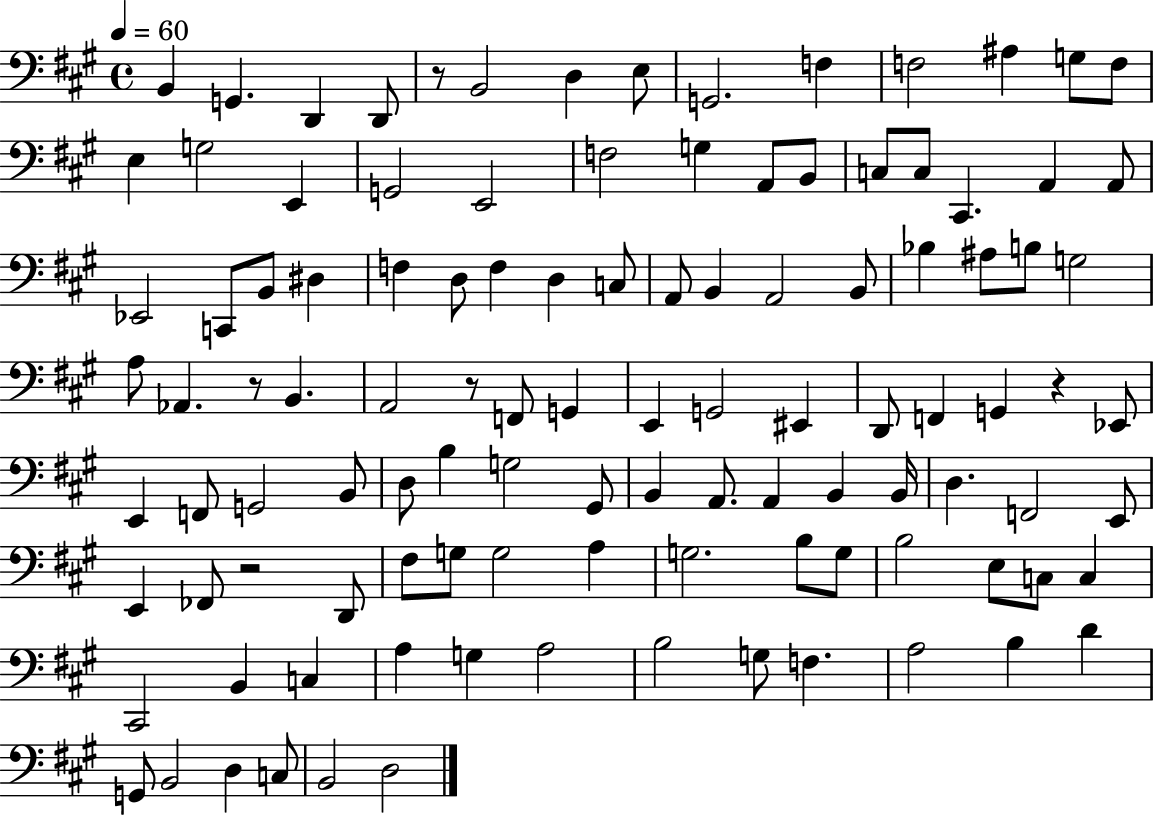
X:1
T:
M:C
L:1/8
Q:1/4=60
K:A clef=bass
B,,2 =G,,3 D,,2 D,, | z B,,4 D,2 E, | =G,,6 =F,2 | =F,4 ^A,2 =G, =F, |
E,2 =G,4 E,,2 | =G,,4 E,,4 | =F,4 =G,2 A,, B,, | =C, =C, ^C,,3 A,,2 A,, |
_E,,4 =C,, B,, ^D,2 | =F,2 D, =F,2 D,2 =C, | A,, B,,2 A,,4 B,, | _B,2 ^A, =B, =G,4 |
A, _A,,3 z B,,3 | A,,4 z =F,, =G,,2 | E,,2 =G,,4 ^E,,2 | D,, =F,,2 =G,,2 z2 _E,, |
E,,2 =F,, =G,,4 B,, | D, B,2 =G,4 ^G,, | B,,2 A,,3/2 A,,2 B,,2 B,,/2 | D,3 =F,,4 E,, |
E,,2 _F,, z4 D,, | F, =G, =G,4 A,2 | =G,6 B, =G, | B,4 E, =C, =C,2 |
C,,4 B,,2 =C,2 | A,2 =G,2 A,4 | B,4 =G, =F,3 | A,4 B,2 D2 |
=G,, B,,4 D,2 =C, | B,,4 D,4 |]